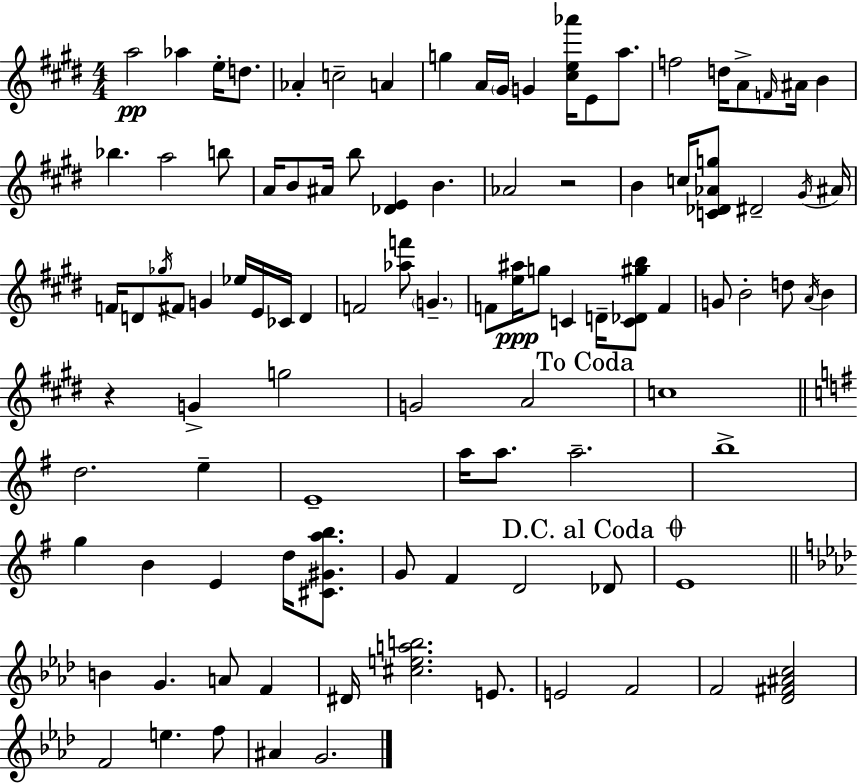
{
  \clef treble
  \numericTimeSignature
  \time 4/4
  \key e \major
  a''2\pp aes''4 e''16-. d''8. | aes'4-. c''2-- a'4 | g''4 a'16 \parenthesize gis'16 g'4 <cis'' e'' aes'''>16 e'8 a''8. | f''2 d''16 a'8-> \grace { f'16 } ais'16 b'4 | \break bes''4. a''2 b''8 | a'16 b'8 ais'16 b''8 <des' e'>4 b'4. | aes'2 r2 | b'4 c''16 <c' des' aes' g''>8 dis'2-- \acciaccatura { gis'16 } ais'16 | \break f'16 d'8 \acciaccatura { ges''16 } fis'8 g'4 ees''16 e'16 ces'16 d'4 | f'2 <aes'' f'''>8 \parenthesize g'4.-- | f'8 <e'' ais''>16\ppp g''8 c'4 d'16-- <c' des' gis'' b''>8 f'4 | g'8 b'2-. d''8 \acciaccatura { a'16 } b'4 | \break r4 g'4-> g''2 | g'2 a'2 | \once \override Score.RehearsalMark.break-visibility = #begin-of-line-invisible \once \override Score.RehearsalMark.self-alignment-X = #RIGHT \mark "To Coda" c''1 | \bar "||" \break \key e \minor d''2. e''4-- | e'1-- | a''16 a''8. a''2.-- | b''1-> | \break g''4 b'4 e'4 d''16 <cis' gis' a'' b''>8. | g'8 fis'4 d'2 des'8 | \once \override Score.RehearsalMark.break-visibility = #begin-of-line-invisible \once \override Score.RehearsalMark.self-alignment-X = #RIGHT \mark "D.C. al Coda" <>^\markup { \musicglyph "scripts.coda" } e'1 | \bar "||" \break \key f \minor b'4 g'4. a'8 f'4 | dis'16 <cis'' e'' a'' b''>2. e'8. | e'2 f'2 | f'2 <des' fis' ais' c''>2 | \break f'2 e''4. f''8 | ais'4 g'2. | \bar "|."
}